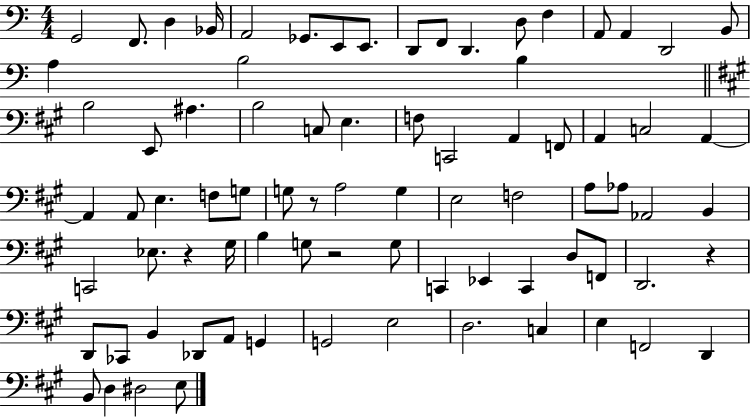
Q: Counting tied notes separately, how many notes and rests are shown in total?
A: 80